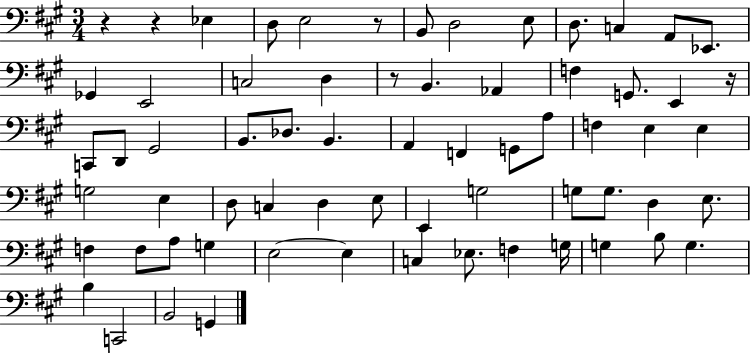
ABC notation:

X:1
T:
M:3/4
L:1/8
K:A clef=bass
z2 z2 _E,2 | D, E,4 z | B,, D,4 E, | D,3/2 =C,2 A,, _E,,3/2 |
_G,,2 E,,4 | =C,4 D,2 | z B,,3 _A,,2 | =F,2 =G,,3/2 E,,2 z/2 |
=C,, D,, G,,4 | B,,3/2 _D,3/2 B,,3 | A,,2 =F,,2 =G,, A, | =F,2 E,2 E,2 |
=G,4 E,2 | D, =C,2 D,2 E, | E,,2 =G,4 | =G, =G,3/2 D,2 E,3/2 |
=F,2 =F, A, =G,2 | E,4- E,2 | =C,2 _E,3/2 =F,2 =G,/2 | =G,2 B, =G,3 |
B,2 =C,,4 | B,,4 =G,,2 |]